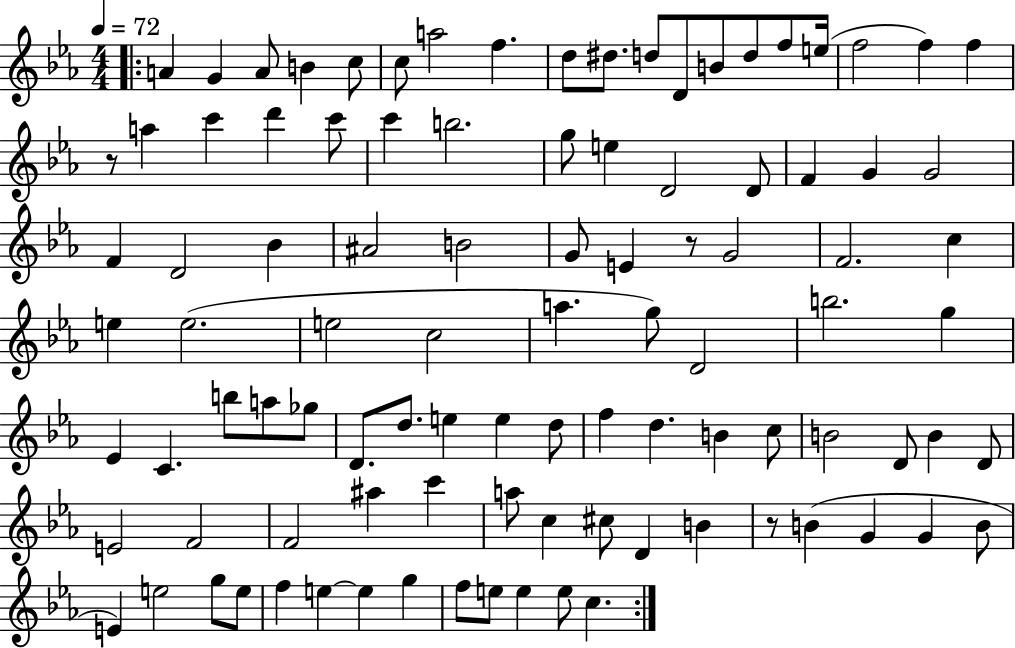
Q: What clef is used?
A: treble